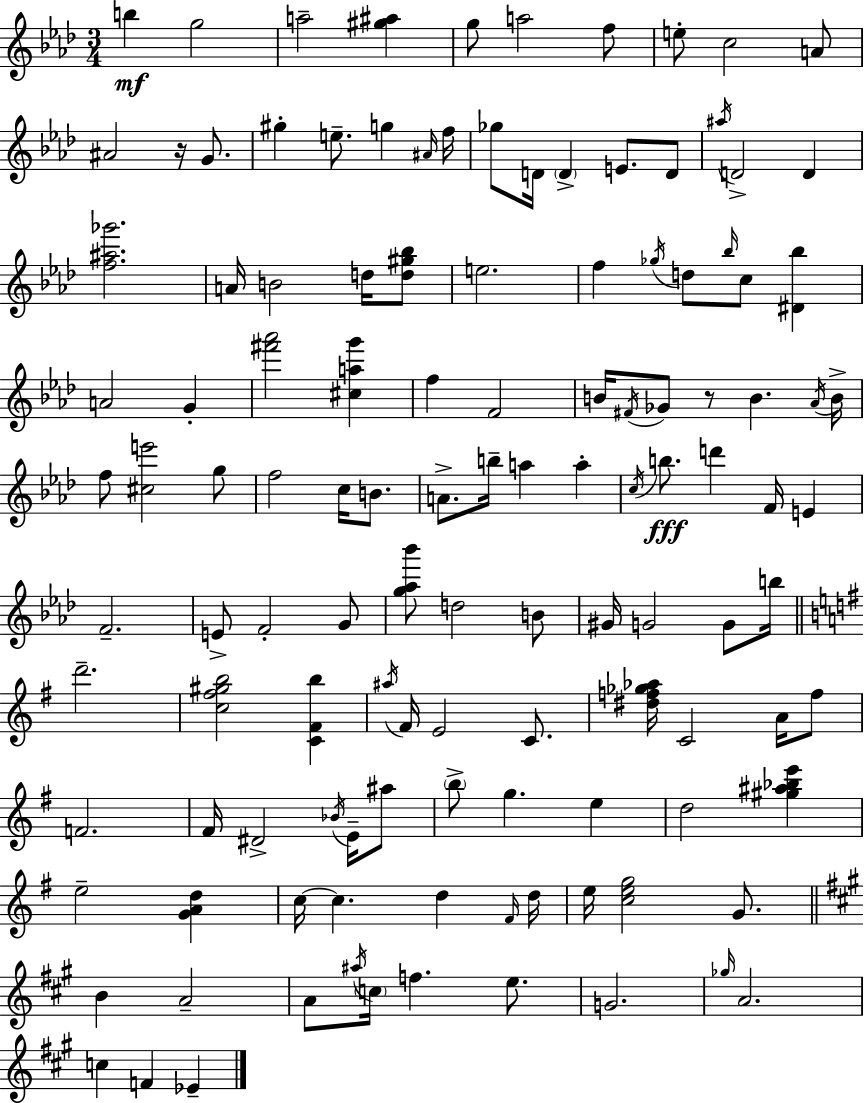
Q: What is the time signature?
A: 3/4